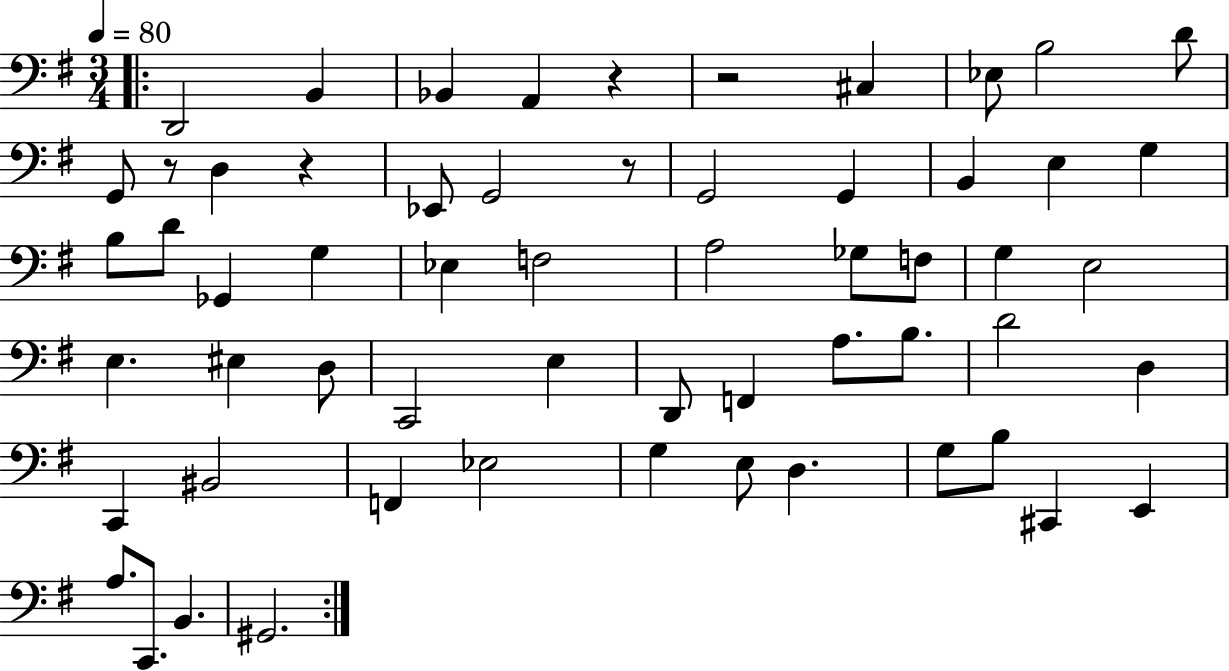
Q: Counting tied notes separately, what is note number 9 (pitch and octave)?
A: G2